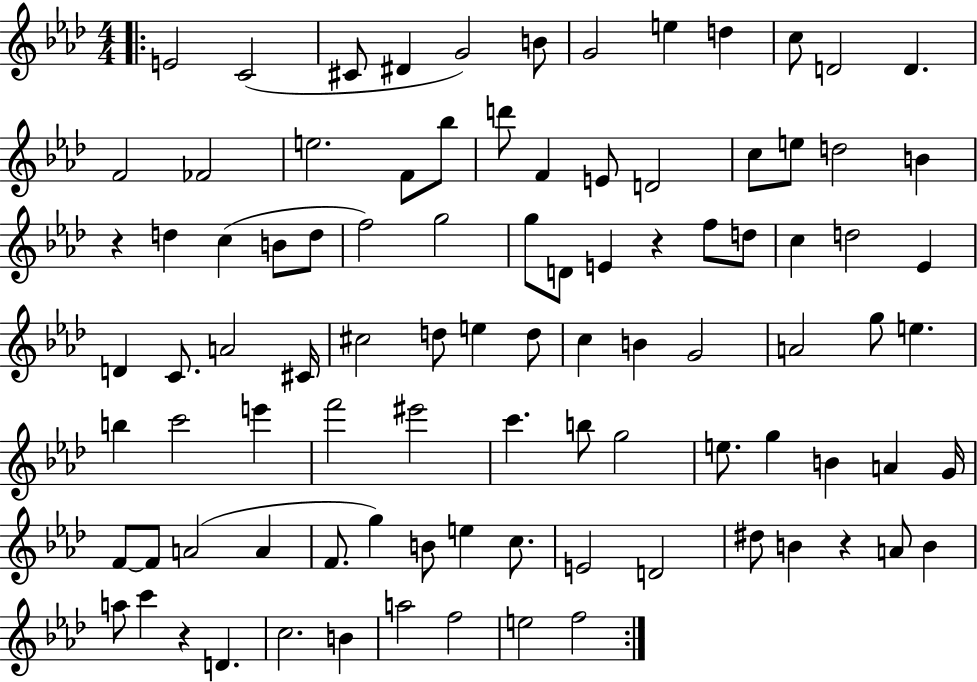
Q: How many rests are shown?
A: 4